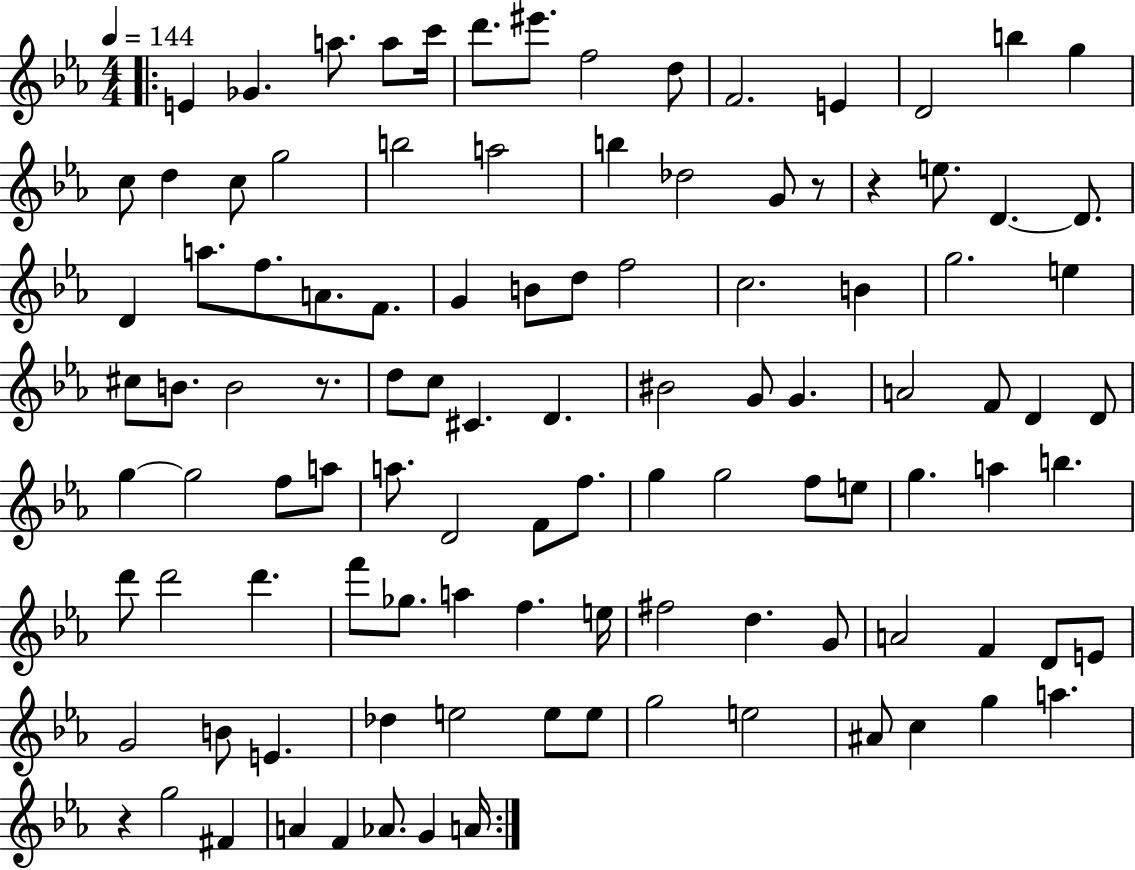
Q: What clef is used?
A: treble